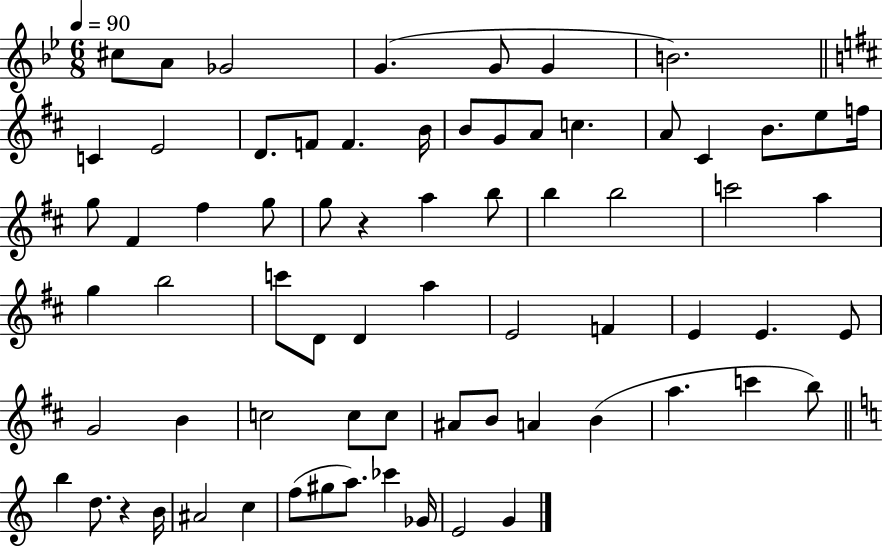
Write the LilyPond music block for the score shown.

{
  \clef treble
  \numericTimeSignature
  \time 6/8
  \key bes \major
  \tempo 4 = 90
  cis''8 a'8 ges'2 | g'4.( g'8 g'4 | b'2.) | \bar "||" \break \key d \major c'4 e'2 | d'8. f'8 f'4. b'16 | b'8 g'8 a'8 c''4. | a'8 cis'4 b'8. e''8 f''16 | \break g''8 fis'4 fis''4 g''8 | g''8 r4 a''4 b''8 | b''4 b''2 | c'''2 a''4 | \break g''4 b''2 | c'''8 d'8 d'4 a''4 | e'2 f'4 | e'4 e'4. e'8 | \break g'2 b'4 | c''2 c''8 c''8 | ais'8 b'8 a'4 b'4( | a''4. c'''4 b''8) | \break \bar "||" \break \key c \major b''4 d''8. r4 b'16 | ais'2 c''4 | f''8( gis''8 a''8.) ces'''4 ges'16 | e'2 g'4 | \break \bar "|."
}